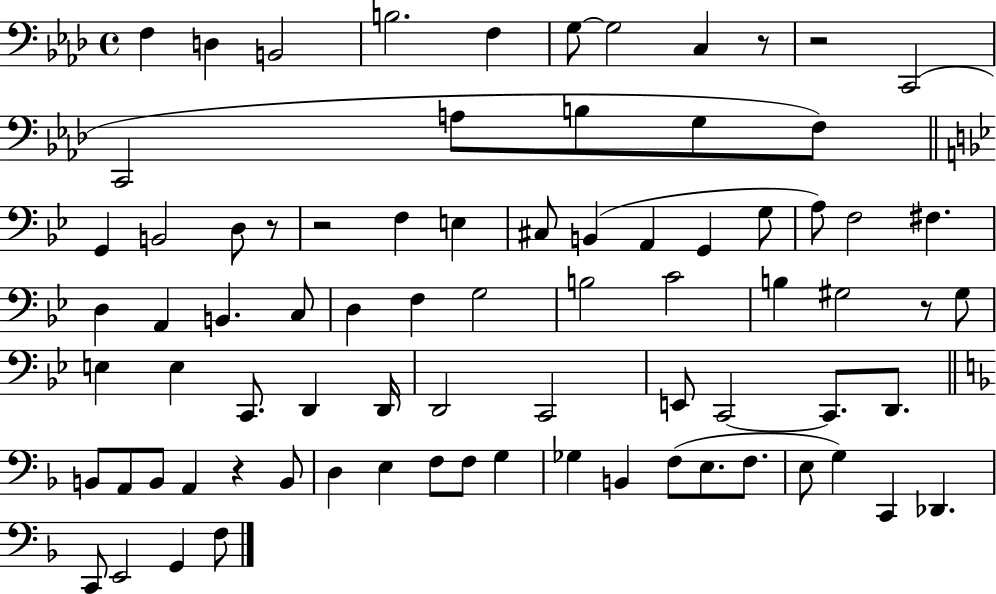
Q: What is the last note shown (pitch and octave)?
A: F3